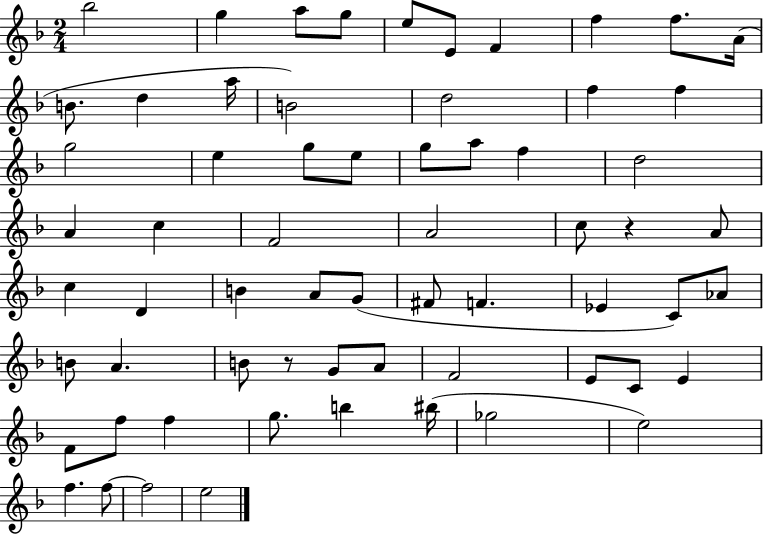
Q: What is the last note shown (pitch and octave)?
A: E5